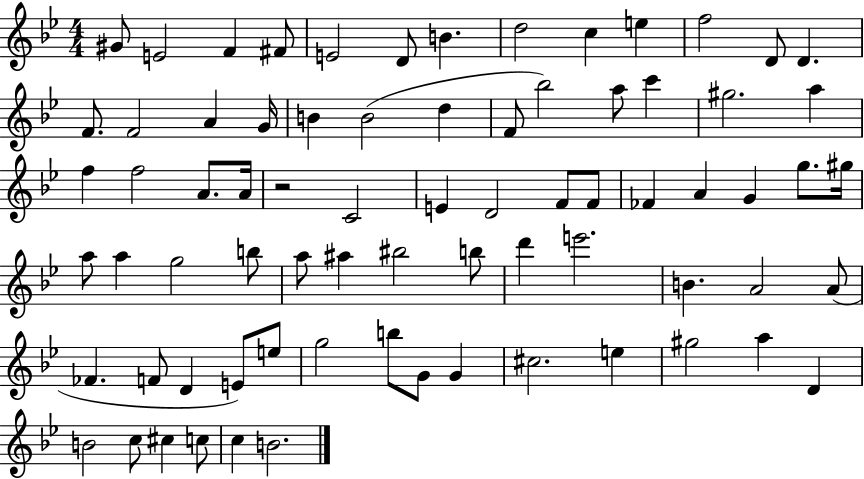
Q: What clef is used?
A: treble